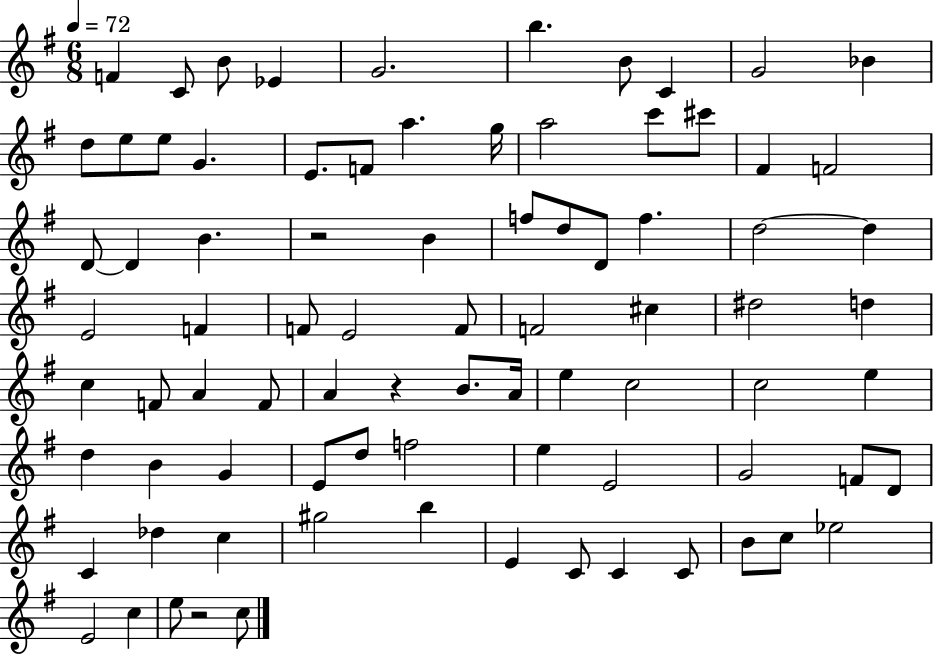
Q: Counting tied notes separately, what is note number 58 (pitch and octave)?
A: D5